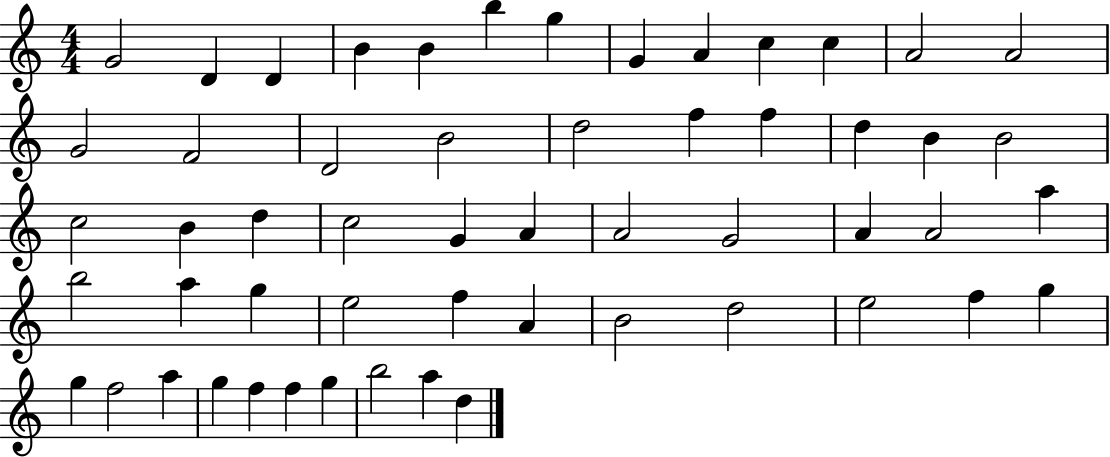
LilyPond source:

{
  \clef treble
  \numericTimeSignature
  \time 4/4
  \key c \major
  g'2 d'4 d'4 | b'4 b'4 b''4 g''4 | g'4 a'4 c''4 c''4 | a'2 a'2 | \break g'2 f'2 | d'2 b'2 | d''2 f''4 f''4 | d''4 b'4 b'2 | \break c''2 b'4 d''4 | c''2 g'4 a'4 | a'2 g'2 | a'4 a'2 a''4 | \break b''2 a''4 g''4 | e''2 f''4 a'4 | b'2 d''2 | e''2 f''4 g''4 | \break g''4 f''2 a''4 | g''4 f''4 f''4 g''4 | b''2 a''4 d''4 | \bar "|."
}